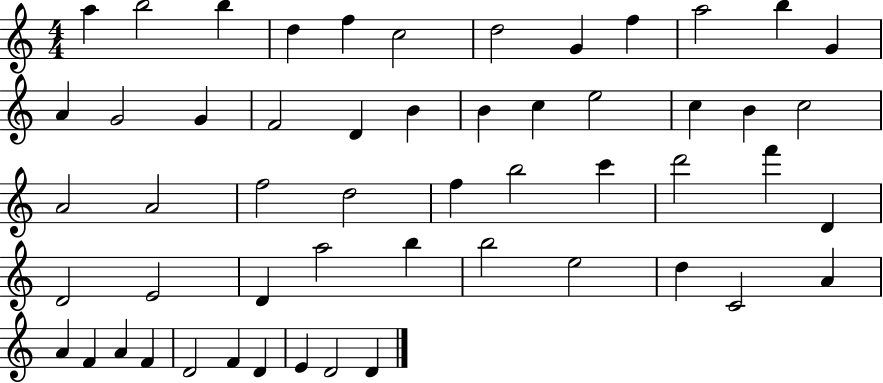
X:1
T:
M:4/4
L:1/8
K:C
a2 b4 b2 | d2 f2 c4 | d4 G2 f2 | a4 b2 G2 |
A2 G4 G2 | F4 D2 B2 | B2 c2 e4 | c2 B2 c4 |
A4 A4 | f4 d4 | f2 b4 c'2 | d'4 f'2 D2 |
D4 E4 | D2 a4 b2 | b4 e4 | d2 C4 A2 |
A2 F2 A2 F2 | D4 F2 D2 | E2 D4 D2 |]